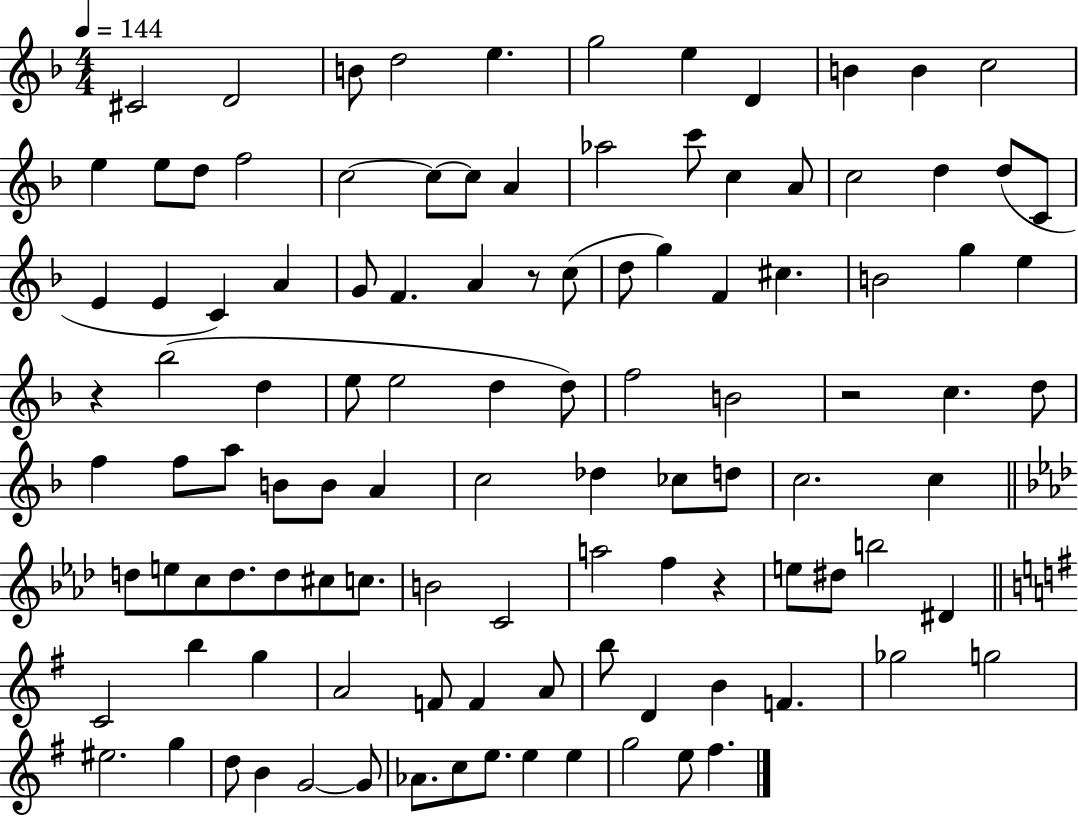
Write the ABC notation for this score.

X:1
T:
M:4/4
L:1/8
Q:1/4=144
K:F
^C4 D4 | =B d4 e3 | g4 e2 D2 | =B2 =B2 c4 |
e2 e d f4 | c4- c- c A2 | _a4 c' c2 =A | c4 d2 (d C |
E2 E2 C2) A2 | G F3 A2 z (c | d g2) F2 ^c3 | =B4 g2 e2 |
z2 (b4 d2 | e e4 d2 d) | f4 =B4 | z4 c3 d |
f2 f a =B =B A2 | c4 _d2 _c =d | c6 c2 ||
K:Ab
=d =e c =d3/2 =d ^c =c3/2 | =B4 C4 | =a4 f2 z2 | =e ^d =b4 ^D2 ||
K:Em
C4 b2 g2 | A4 =F =F2 A | b D2 B2 =F3 | _g4 =g4 |
^e6 g2 | d B2 G4- G | _A3/2 c e3/2 e2 e2 | g4 e f3 |]